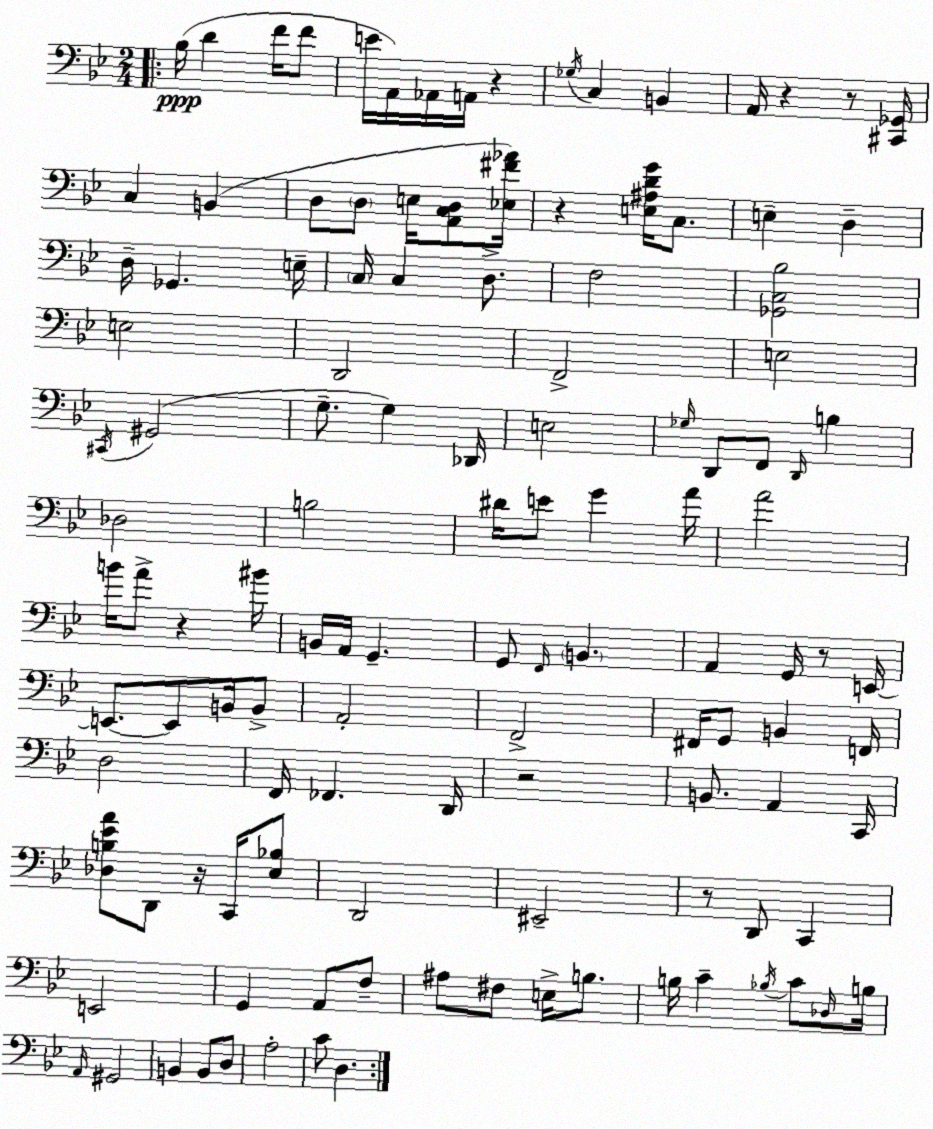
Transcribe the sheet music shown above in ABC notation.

X:1
T:
M:2/4
L:1/8
K:Gm clef=bass
|: (!ppp!B,/2 D2 F/2 F | =E/2 A,,/2) _A,,/2 =A,,/2 z2 | {/_G,/2} C,2 =B,,2 | A,,/2 z2 z [^C,,_G,,]/2 |
C,2 (=B,,2 | D, D, =E,/2 [A,,C,D,] [_E,^F_A]/2) | z2 [=E,^A,DG]/2 C,3/2 | !tenuto!=E,2 !tenuto!D,2 |
!tenuto!D,/2 _G,,3 !tenuto!=E,/2 | C,/2 C,2 !accent!D,3/2 | F,4 | [_G,,C,B,]4 |
=E,4 | D,,4 | !accent!F,,4 | =E,4 |
{/^C,,/2} (^G,,4 | !tenuto!G,3/2 G,2) _D,,/2 | =E,4 | {_G,/2} D,, F,, {D,,/2} =B,2 |
_D,4 | =B,4 | ^D/2 =E G2 A/2 | A4 |
=B/2 !accent!A z2 ^B/2 | =B,,/2 A,,/2 !tenuto!G,,3 | G,, {F,,/2} =B,,3 | A,,2 G,,/2 z =E,,/2- |
=E,,3/2- =E,, =B,,/2 !accent!=B,, | .A,,4 | !accent!F,,4 | ^F,,/2 G,, =B,,2 =F,,/2 |
D,4 | F,,/2 _F,,3 D,,/2 | z4 | =B,,3/2 A,,2 C,,/2 |
[_D,=B,EA] =D,, z/2 C,,/2 [E,_B,] | D,,4 | !tenuto!^E,,4 | z D,, C,,2 |
=E,,4 | G,,2 A,, !tenuto!F, | ^A, ^F, !accent!=E,/2 =B,3/2 | =B,/2 !tenuto!C2 {/_B,/2} C {_D,/2} =B,/2 |
{A,,/2} ^G,,4 | =B,,2 =B,, D, | .A,4 | C D,3 :|